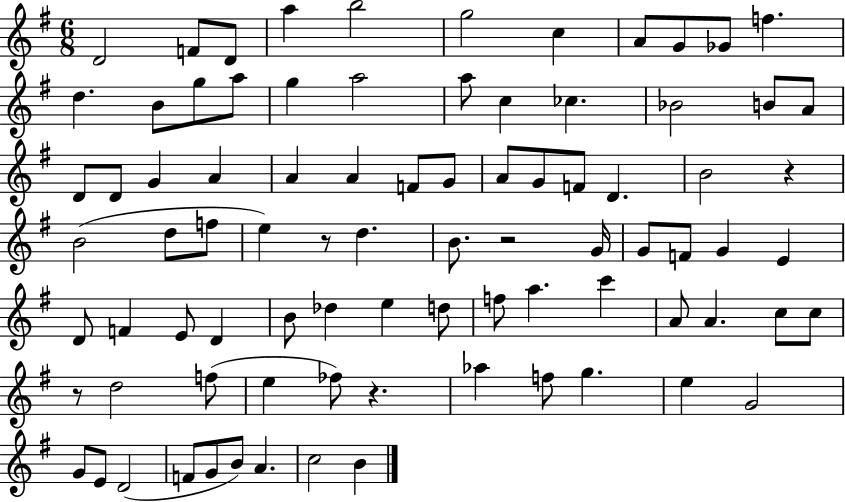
D4/h F4/e D4/e A5/q B5/h G5/h C5/q A4/e G4/e Gb4/e F5/q. D5/q. B4/e G5/e A5/e G5/q A5/h A5/e C5/q Cb5/q. Bb4/h B4/e A4/e D4/e D4/e G4/q A4/q A4/q A4/q F4/e G4/e A4/e G4/e F4/e D4/q. B4/h R/q B4/h D5/e F5/e E5/q R/e D5/q. B4/e. R/h G4/s G4/e F4/e G4/q E4/q D4/e F4/q E4/e D4/q B4/e Db5/q E5/q D5/e F5/e A5/q. C6/q A4/e A4/q. C5/e C5/e R/e D5/h F5/e E5/q Fb5/e R/q. Ab5/q F5/e G5/q. E5/q G4/h G4/e E4/e D4/h F4/e G4/e B4/e A4/q. C5/h B4/q